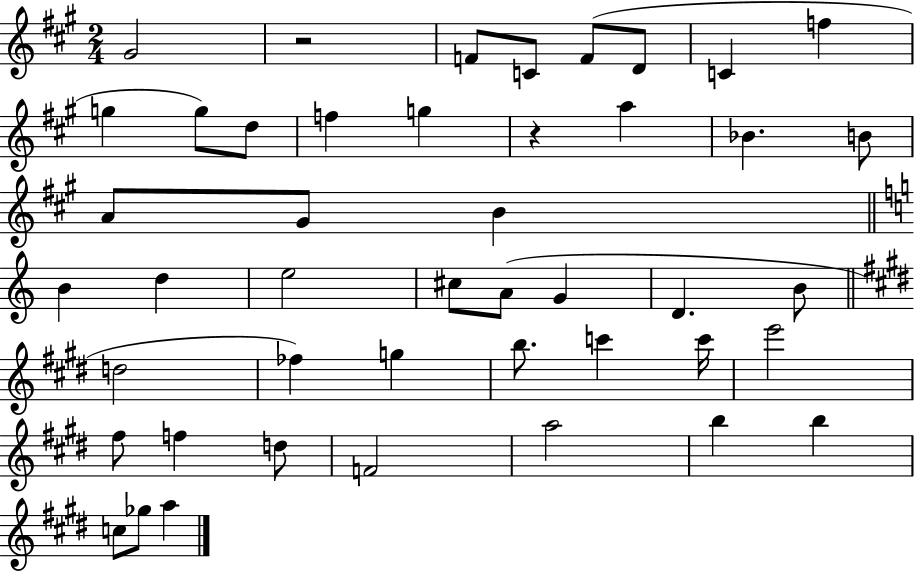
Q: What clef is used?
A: treble